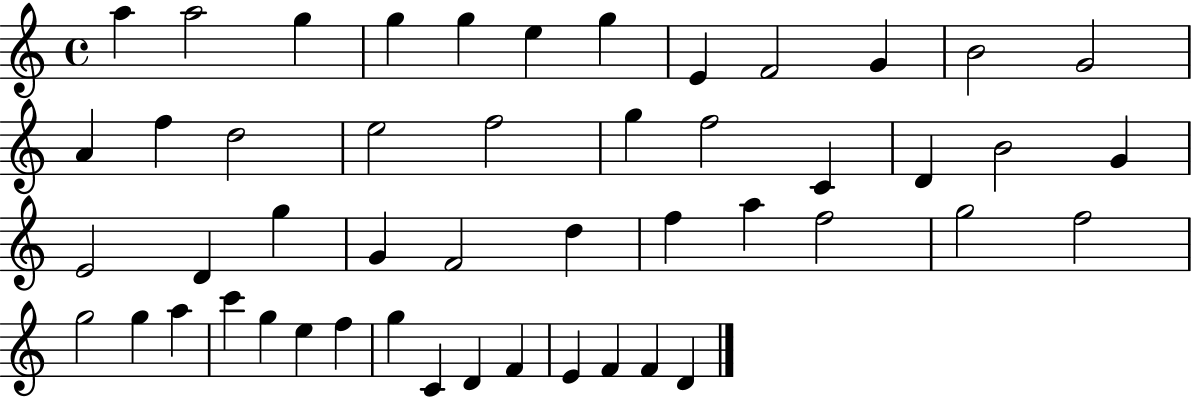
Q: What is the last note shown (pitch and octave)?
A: D4